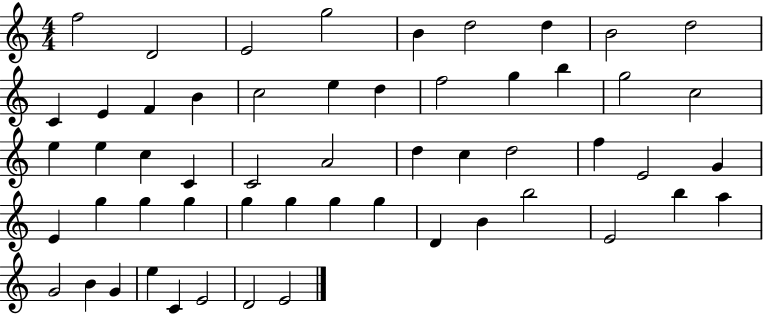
F5/h D4/h E4/h G5/h B4/q D5/h D5/q B4/h D5/h C4/q E4/q F4/q B4/q C5/h E5/q D5/q F5/h G5/q B5/q G5/h C5/h E5/q E5/q C5/q C4/q C4/h A4/h D5/q C5/q D5/h F5/q E4/h G4/q E4/q G5/q G5/q G5/q G5/q G5/q G5/q G5/q D4/q B4/q B5/h E4/h B5/q A5/q G4/h B4/q G4/q E5/q C4/q E4/h D4/h E4/h